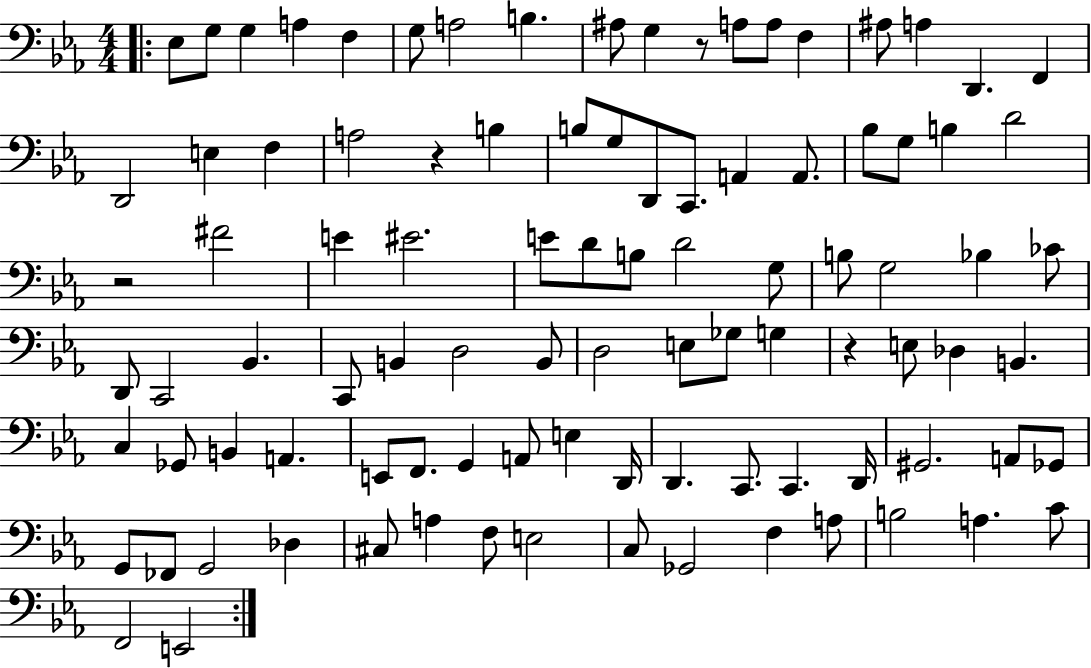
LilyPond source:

{
  \clef bass
  \numericTimeSignature
  \time 4/4
  \key ees \major
  \repeat volta 2 { \bar ".|:" ees8 g8 g4 a4 f4 | g8 a2 b4. | ais8 g4 r8 a8 a8 f4 | ais8 a4 d,4. f,4 | \break d,2 e4 f4 | a2 r4 b4 | b8 g8 d,8 c,8. a,4 a,8. | bes8 g8 b4 d'2 | \break r2 fis'2 | e'4 eis'2. | e'8 d'8 b8 d'2 g8 | b8 g2 bes4 ces'8 | \break d,8 c,2 bes,4. | c,8 b,4 d2 b,8 | d2 e8 ges8 g4 | r4 e8 des4 b,4. | \break c4 ges,8 b,4 a,4. | e,8 f,8. g,4 a,8 e4 d,16 | d,4. c,8. c,4. d,16 | gis,2. a,8 ges,8 | \break g,8 fes,8 g,2 des4 | cis8 a4 f8 e2 | c8 ges,2 f4 a8 | b2 a4. c'8 | \break f,2 e,2 | }
}